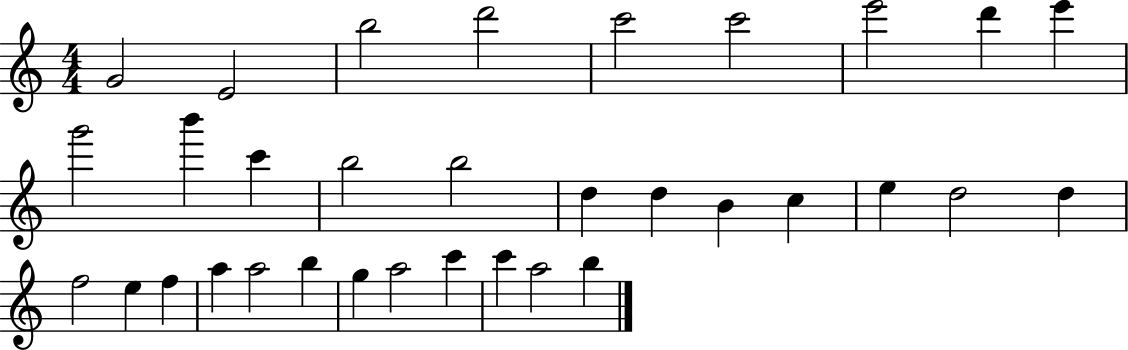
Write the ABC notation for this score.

X:1
T:
M:4/4
L:1/8
K:C
G4 E4 | b4 d'4 | c'4 c'4 | e'4 d'2 e'2 |
g'4 b'2 c'2 | b4 b4 | d2 d2 B2 c2 | e2 d4 d2 |
f4 e2 f2 | a2 a4 b2 | g2 a4 c'2 | c'2 a4 b2 |]